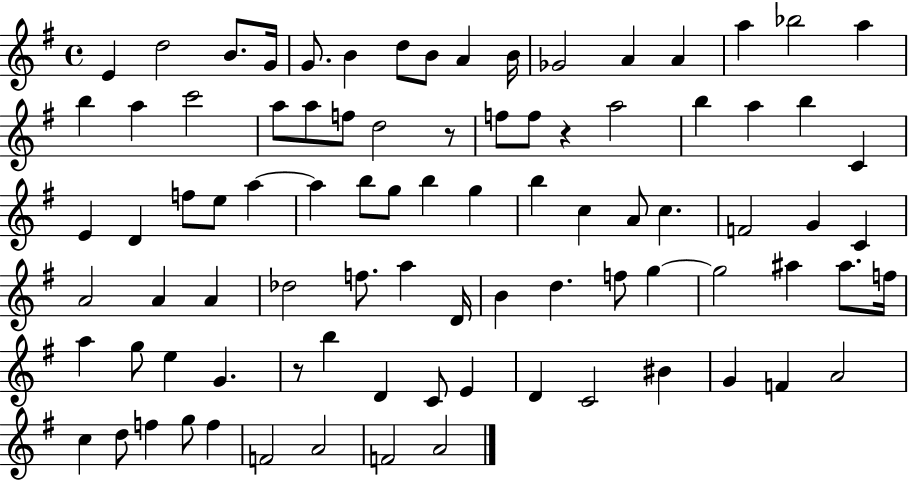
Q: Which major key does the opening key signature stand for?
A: G major